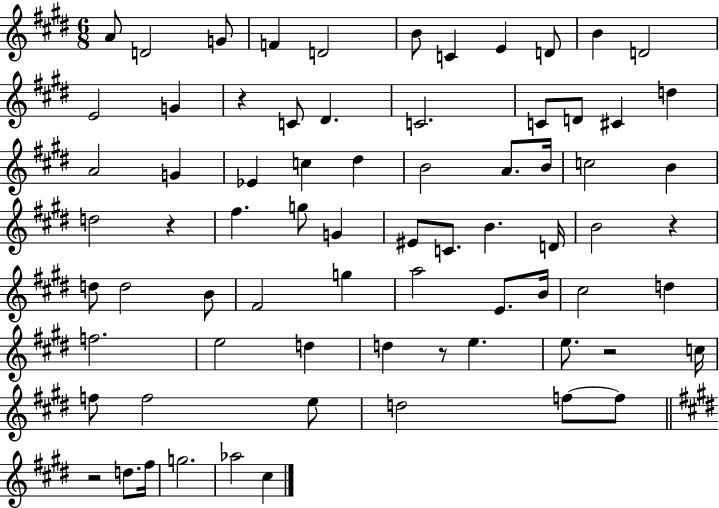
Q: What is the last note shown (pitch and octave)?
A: C#5